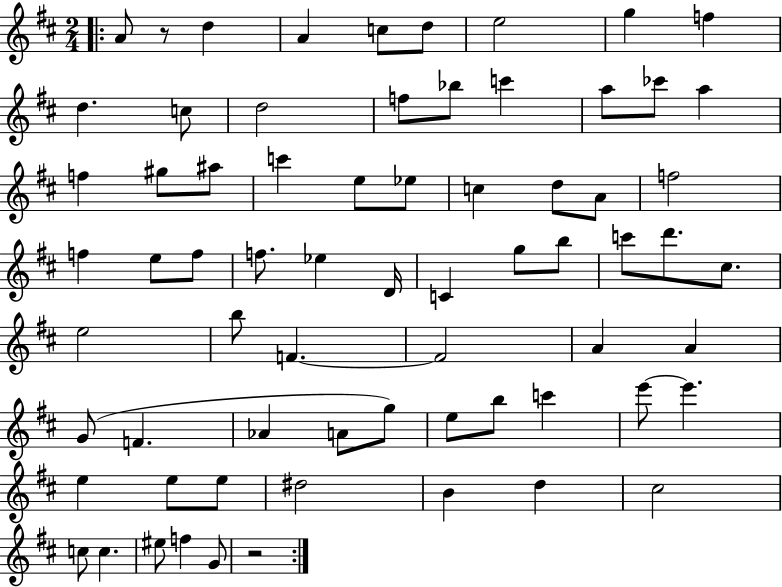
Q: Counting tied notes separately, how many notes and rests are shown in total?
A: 69